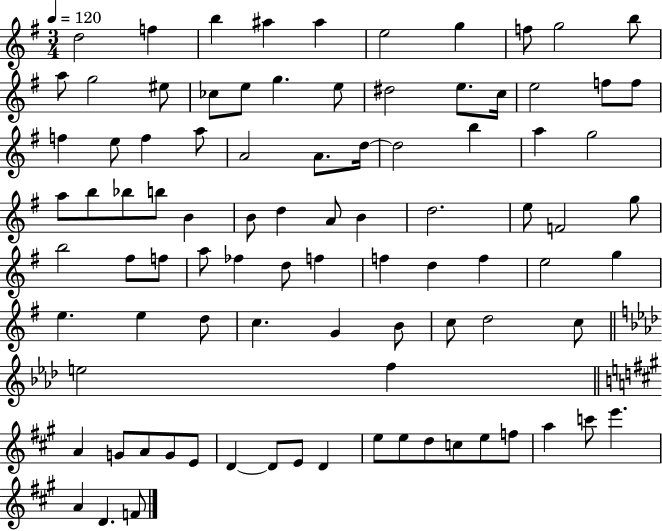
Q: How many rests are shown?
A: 0